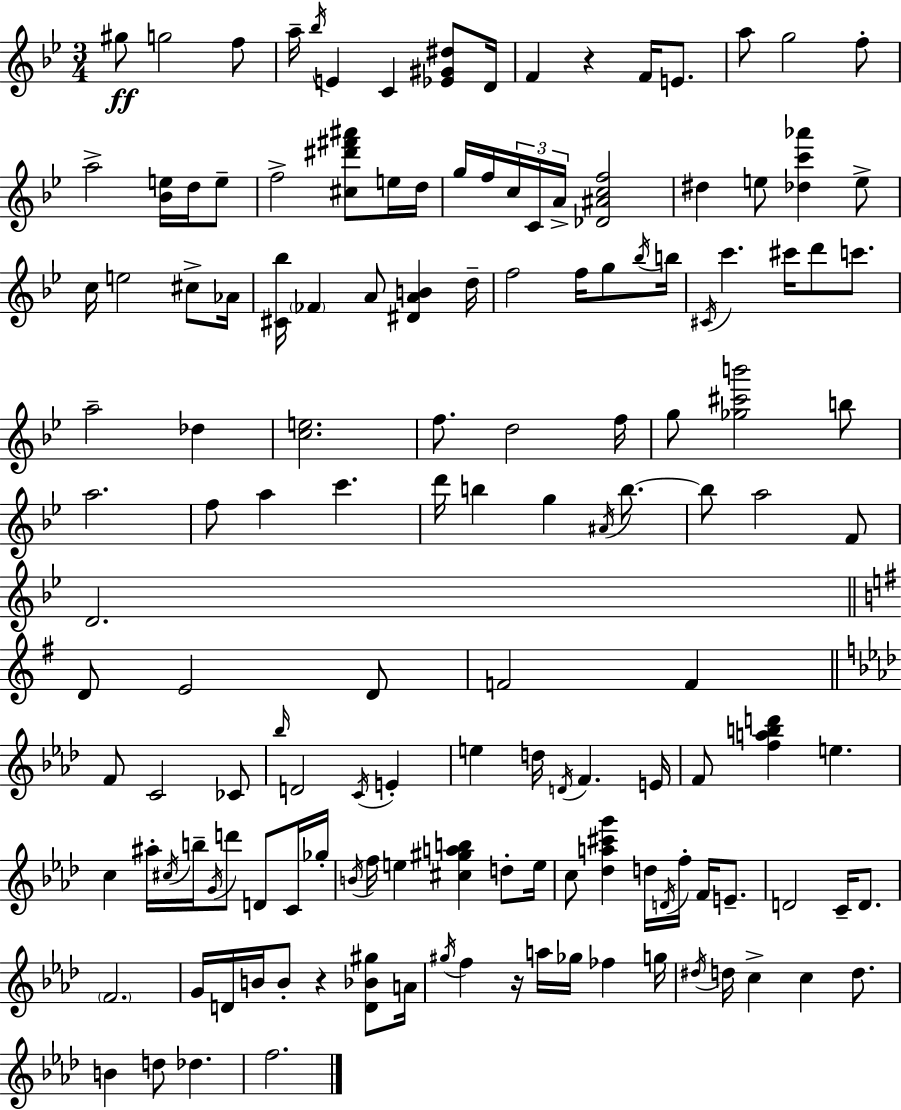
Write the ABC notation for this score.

X:1
T:
M:3/4
L:1/8
K:Gm
!ff!^g =g4 f | !tenuto!a/2 {/b/2} =E2 C2 [_E^G^d] =D/2 | F2 z2 F/2 =E3/2 | a g4 .f |
!accent!a4 [B=e]/2 d/2 !tenuto!=e | !accent!f4 [^c^d'^f'^a'] =e/2 =d/2 | g/2 f/2 (3c/2 C/2 !accent!A/2 [_D^Acf]4 | ^d2 =e [_dc'_a']2 !accent!=e |
c/2 =e4 !accent!^c _A/2 | [^Cb]/2 _F2 A [^DA=B]2 !tenuto!=d/2 | f4 f/2 g {/b/2} =b/2 | {/^C/2} =c'3 ^c'/2 d' =c'3/2 |
!tenuto!a4 _d2 | [c=e]6 | f3/2 d4 f/2 | g [_g^c'=b']4 =b |
a6 | f a2 c'3 | d'/2 =b2 g2 {/^A/2} =b3/2- | =b a4 F |
D6 ||
K:G
D E4 D | =F4 =F2 ||
K:Ab
F C4 _C | {b/2} =D4 {/C/2} .=E2 | =e2 =d/2 {/=D/2} F3 =E/2 | F [f=a=b=d']2 =e3 |
c2 .^a/2 {/^c/2} !tenuto!=b/2 {/G/2} =d' =D =C/2 ._g/2 | {/=B/2} f/2 =e2 [^c^g=a=b]2 .=d =e/2 | c [d=a^c'g']2 =d/2 {/=D/2} .f/2 F/2 !tenuto!=E3/2 | =D4 !tenuto!C/2 =D3/2 |
F6 | G/2 =D/2 =B/2 .=B z2 [=D_B^g] =A/2 | {/^g/2} f2 z/2 =a/2 _g/2 _f2 =g/2 | {/^d/2} =d/2 !accent!c2 c2 =d3/2 |
=B2 =d _d3 | f6 |]